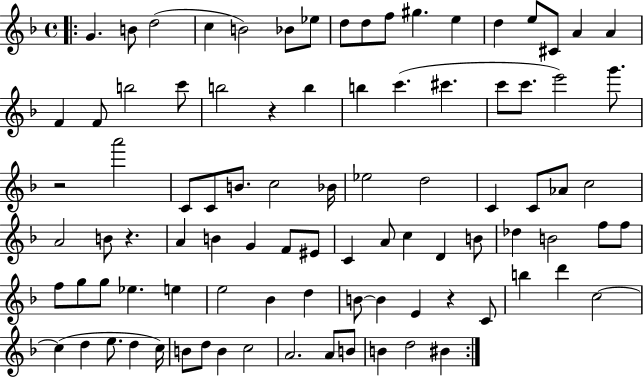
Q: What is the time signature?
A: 4/4